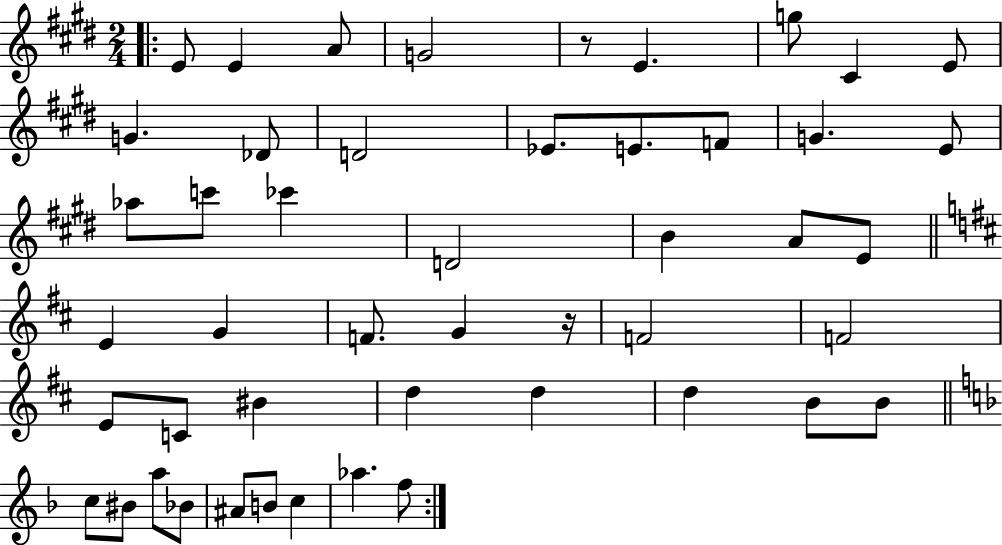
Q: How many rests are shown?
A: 2